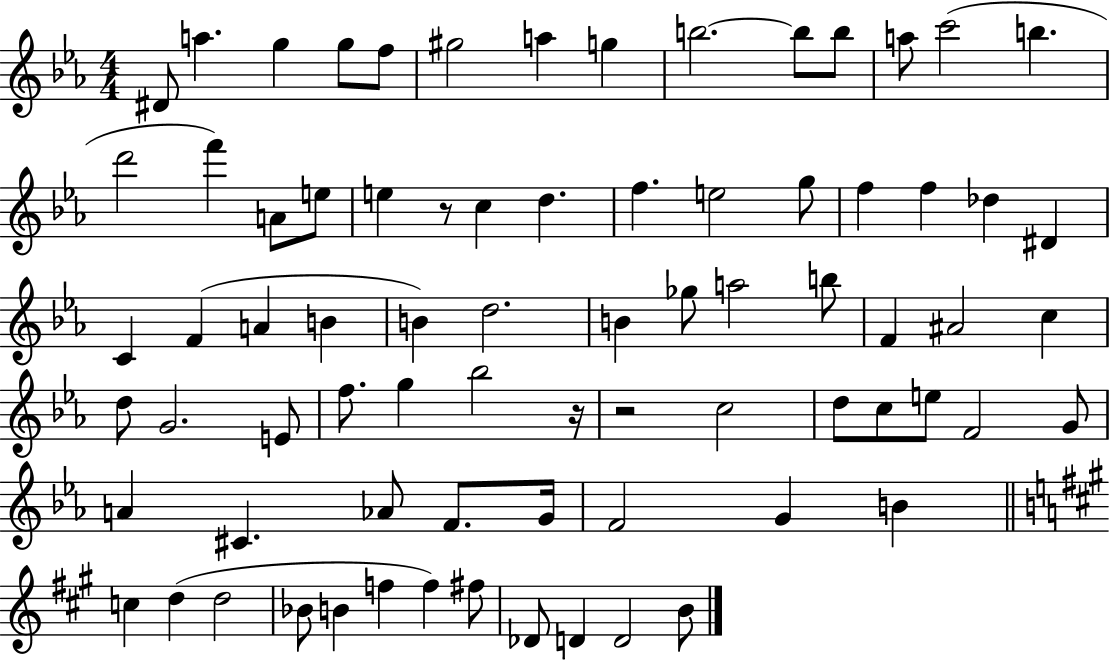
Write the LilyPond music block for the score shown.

{
  \clef treble
  \numericTimeSignature
  \time 4/4
  \key ees \major
  dis'8 a''4. g''4 g''8 f''8 | gis''2 a''4 g''4 | b''2.~ b''8 b''8 | a''8 c'''2( b''4. | \break d'''2 f'''4) a'8 e''8 | e''4 r8 c''4 d''4. | f''4. e''2 g''8 | f''4 f''4 des''4 dis'4 | \break c'4 f'4( a'4 b'4 | b'4) d''2. | b'4 ges''8 a''2 b''8 | f'4 ais'2 c''4 | \break d''8 g'2. e'8 | f''8. g''4 bes''2 r16 | r2 c''2 | d''8 c''8 e''8 f'2 g'8 | \break a'4 cis'4. aes'8 f'8. g'16 | f'2 g'4 b'4 | \bar "||" \break \key a \major c''4 d''4( d''2 | bes'8 b'4 f''4 f''4) fis''8 | des'8 d'4 d'2 b'8 | \bar "|."
}